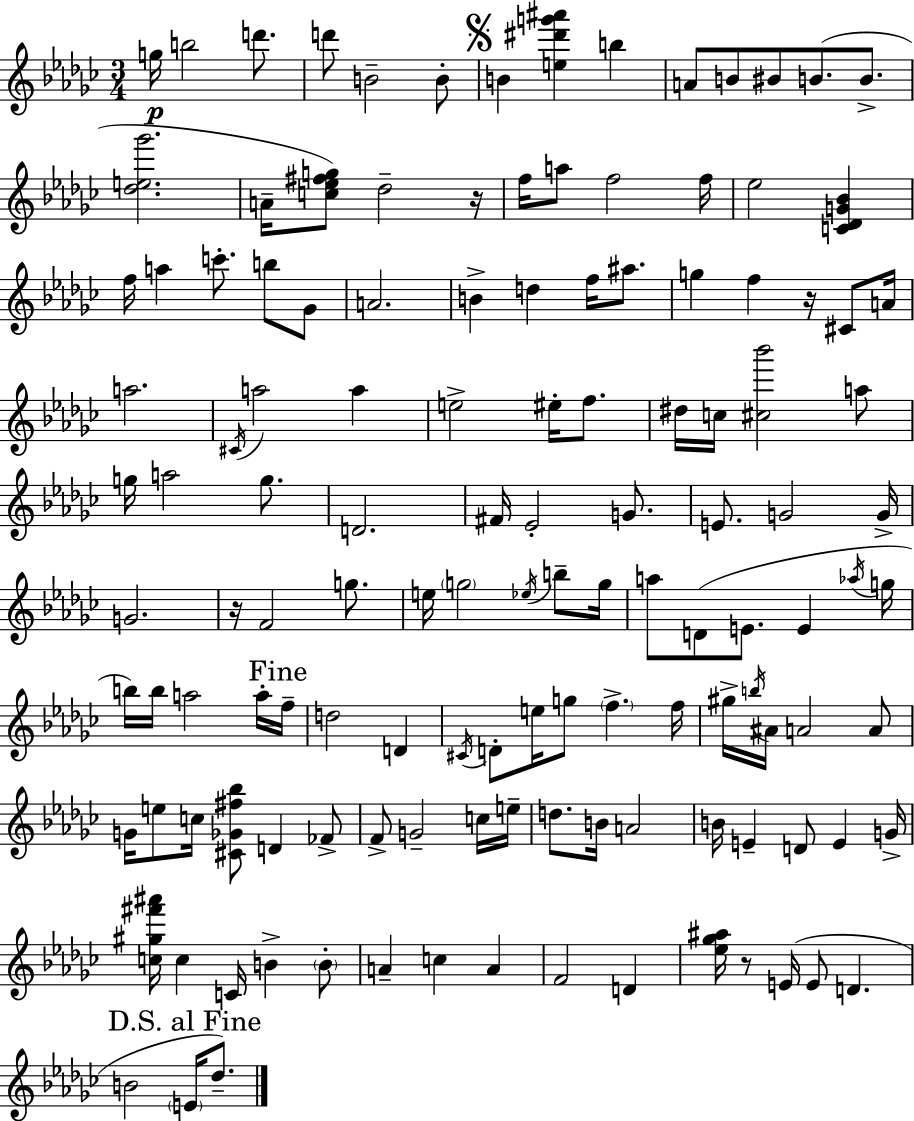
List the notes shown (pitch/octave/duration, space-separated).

G5/s B5/h D6/e. D6/e B4/h B4/e B4/q [E5,D#6,G6,A#6]/q B5/q A4/e B4/e B#4/e B4/e. B4/e. [Db5,E5,Gb6]/h. A4/s [C5,Eb5,F#5,G5]/e Db5/h R/s F5/s A5/e F5/h F5/s Eb5/h [C4,Db4,G4,Bb4]/q F5/s A5/q C6/e. B5/e Gb4/e A4/h. B4/q D5/q F5/s A#5/e. G5/q F5/q R/s C#4/e A4/s A5/h. {C#4/s} A5/h A5/q E5/h E#5/s F5/e. D#5/s C5/s [C#5,Bb6]/h A5/e G5/s A5/h G5/e. D4/h. F#4/s Eb4/h G4/e. E4/e. G4/h G4/s G4/h. R/s F4/h G5/e. E5/s G5/h {Eb5/s} B5/e G5/s A5/e D4/e E4/e. E4/q {Ab5/s} G5/s B5/s B5/s A5/h A5/s F5/s D5/h D4/q {C#4/s} D4/e E5/s G5/e F5/q. F5/s G#5/s {B5/s} A#4/s A4/h A4/e G4/s E5/e C5/s [C#4,Gb4,F#5,Bb5]/e D4/q Fb4/e F4/e G4/h C5/s E5/s D5/e. B4/s A4/h B4/s E4/q D4/e E4/q G4/s [C5,G#5,F#6,A#6]/s C5/q C4/s B4/q B4/e A4/q C5/q A4/q F4/h D4/q [Eb5,Gb5,A#5]/s R/e E4/s E4/e D4/q. B4/h E4/s Db5/e.